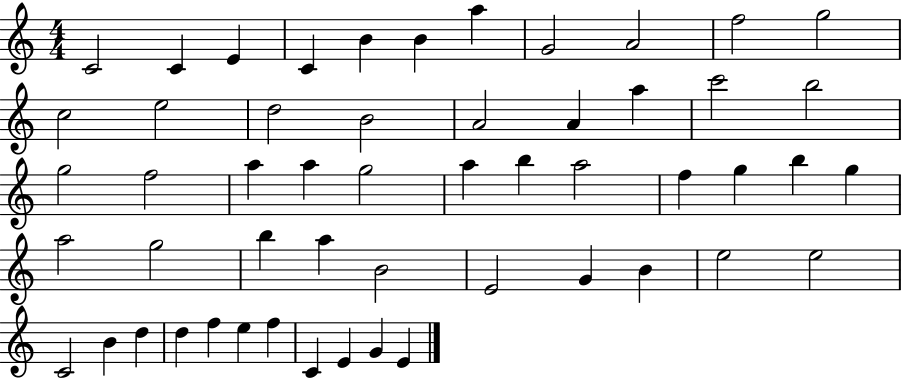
C4/h C4/q E4/q C4/q B4/q B4/q A5/q G4/h A4/h F5/h G5/h C5/h E5/h D5/h B4/h A4/h A4/q A5/q C6/h B5/h G5/h F5/h A5/q A5/q G5/h A5/q B5/q A5/h F5/q G5/q B5/q G5/q A5/h G5/h B5/q A5/q B4/h E4/h G4/q B4/q E5/h E5/h C4/h B4/q D5/q D5/q F5/q E5/q F5/q C4/q E4/q G4/q E4/q